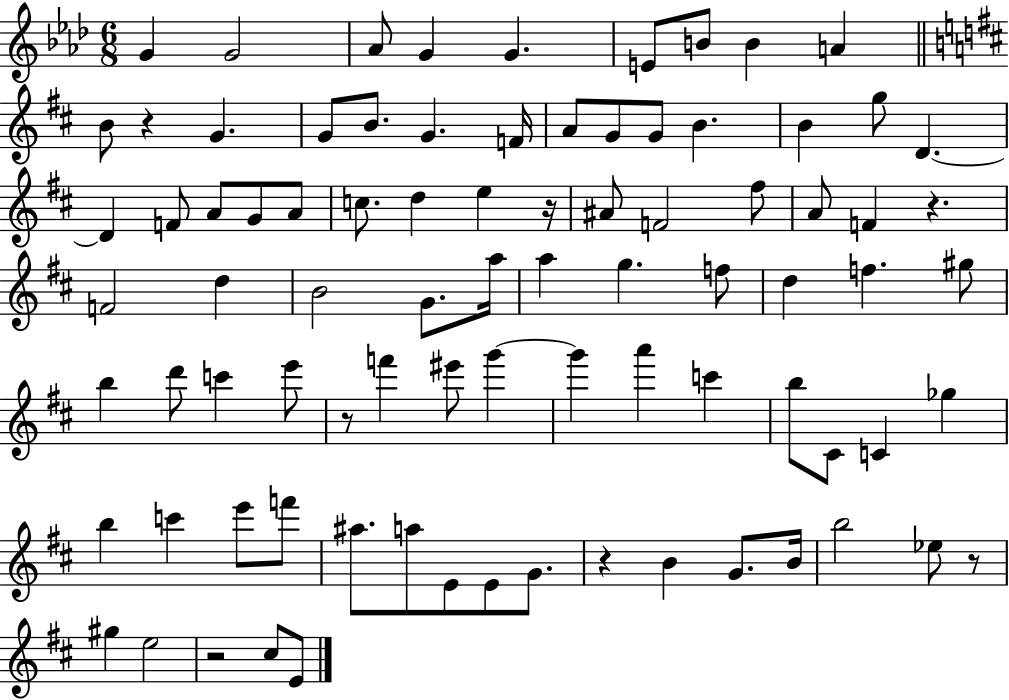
G4/q G4/h Ab4/e G4/q G4/q. E4/e B4/e B4/q A4/q B4/e R/q G4/q. G4/e B4/e. G4/q. F4/s A4/e G4/e G4/e B4/q. B4/q G5/e D4/q. D4/q F4/e A4/e G4/e A4/e C5/e. D5/q E5/q R/s A#4/e F4/h F#5/e A4/e F4/q R/q. F4/h D5/q B4/h G4/e. A5/s A5/q G5/q. F5/e D5/q F5/q. G#5/e B5/q D6/e C6/q E6/e R/e F6/q E#6/e G6/q G6/q A6/q C6/q B5/e C#4/e C4/q Gb5/q B5/q C6/q E6/e F6/e A#5/e. A5/e E4/e E4/e G4/e. R/q B4/q G4/e. B4/s B5/h Eb5/e R/e G#5/q E5/h R/h C#5/e E4/e